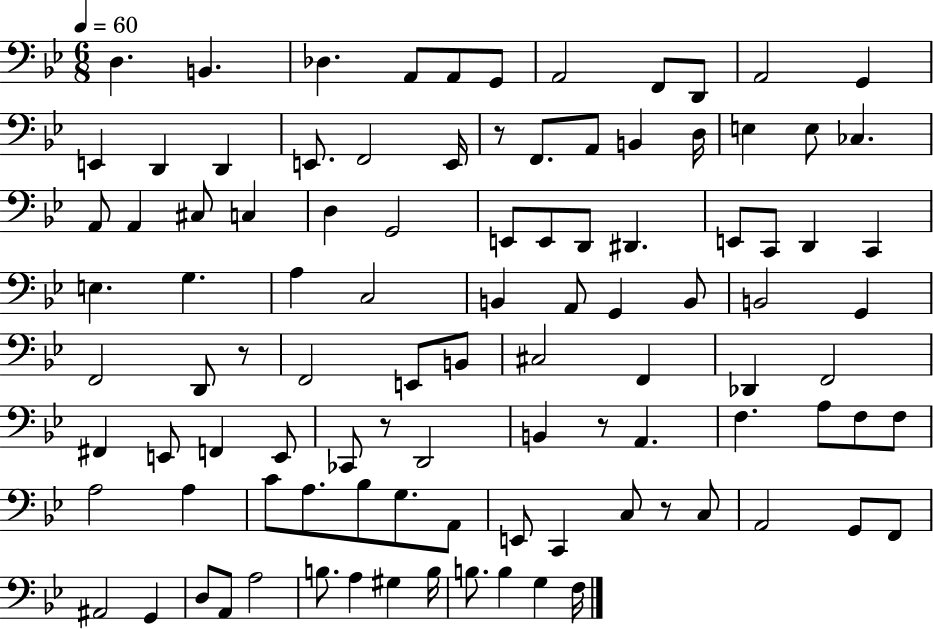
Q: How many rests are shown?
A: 5